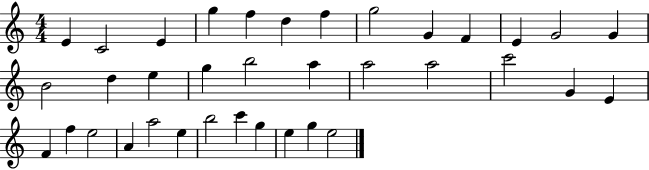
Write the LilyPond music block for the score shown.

{
  \clef treble
  \numericTimeSignature
  \time 4/4
  \key c \major
  e'4 c'2 e'4 | g''4 f''4 d''4 f''4 | g''2 g'4 f'4 | e'4 g'2 g'4 | \break b'2 d''4 e''4 | g''4 b''2 a''4 | a''2 a''2 | c'''2 g'4 e'4 | \break f'4 f''4 e''2 | a'4 a''2 e''4 | b''2 c'''4 g''4 | e''4 g''4 e''2 | \break \bar "|."
}